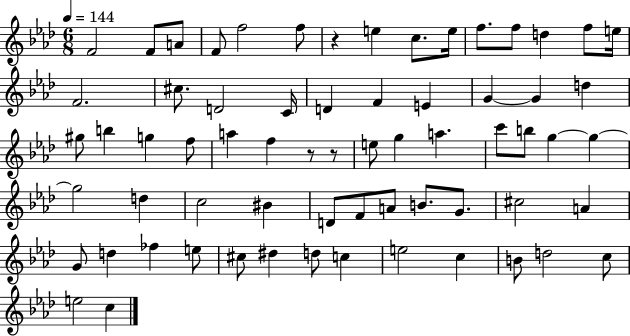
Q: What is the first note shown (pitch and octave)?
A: F4